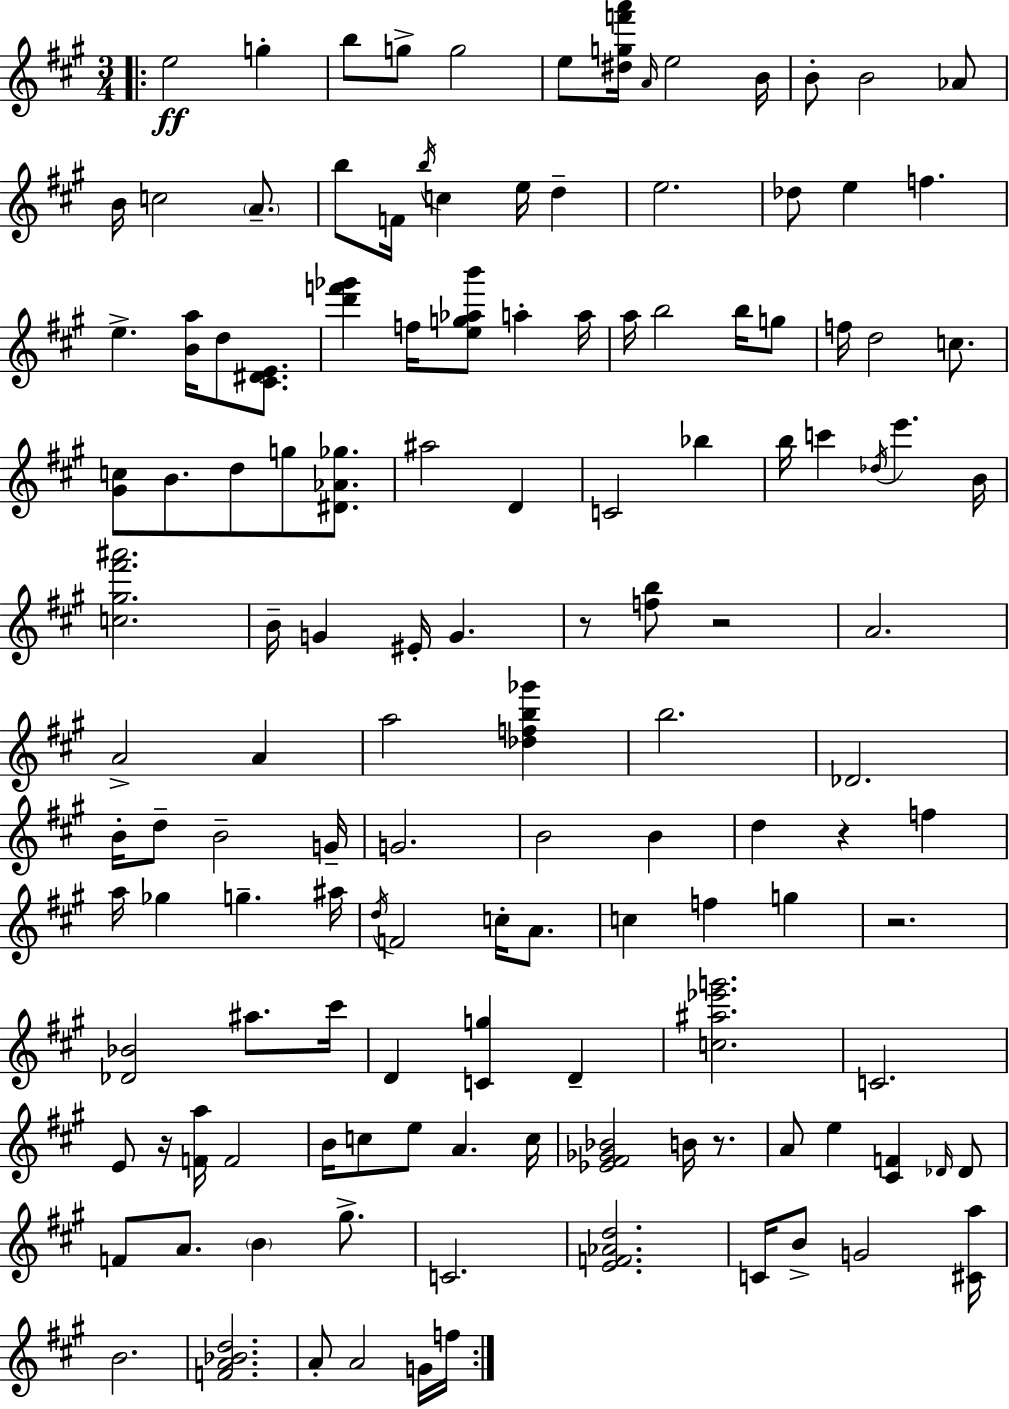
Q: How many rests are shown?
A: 6